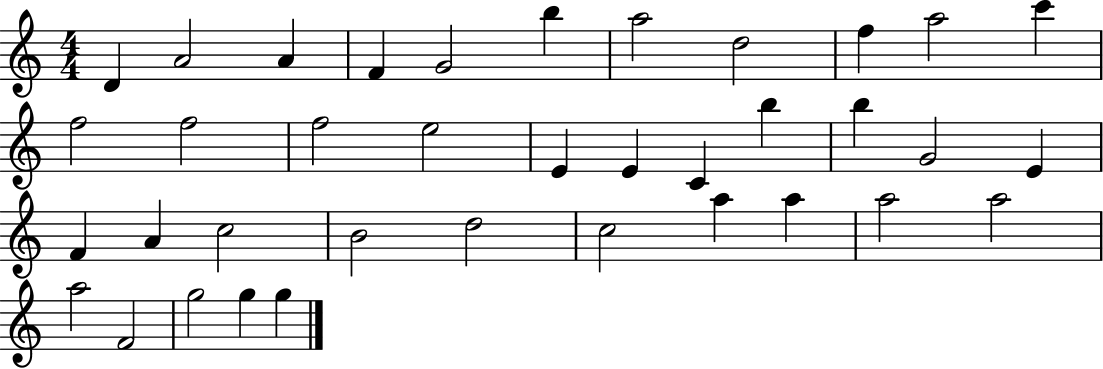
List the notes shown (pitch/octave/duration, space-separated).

D4/q A4/h A4/q F4/q G4/h B5/q A5/h D5/h F5/q A5/h C6/q F5/h F5/h F5/h E5/h E4/q E4/q C4/q B5/q B5/q G4/h E4/q F4/q A4/q C5/h B4/h D5/h C5/h A5/q A5/q A5/h A5/h A5/h F4/h G5/h G5/q G5/q